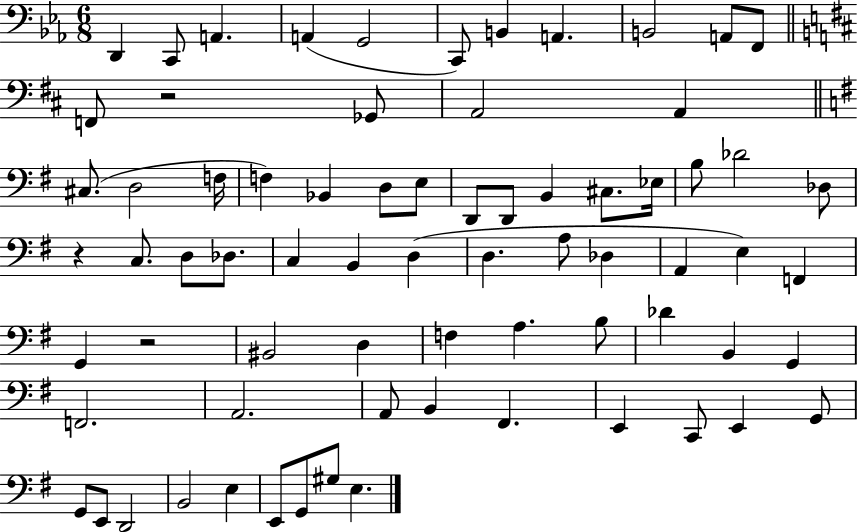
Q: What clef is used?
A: bass